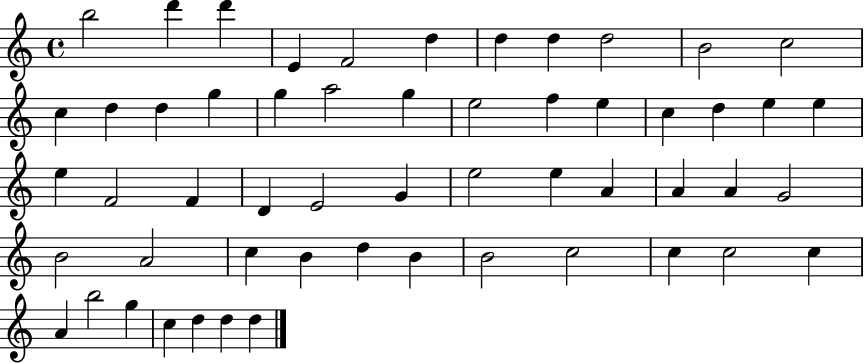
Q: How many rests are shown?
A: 0